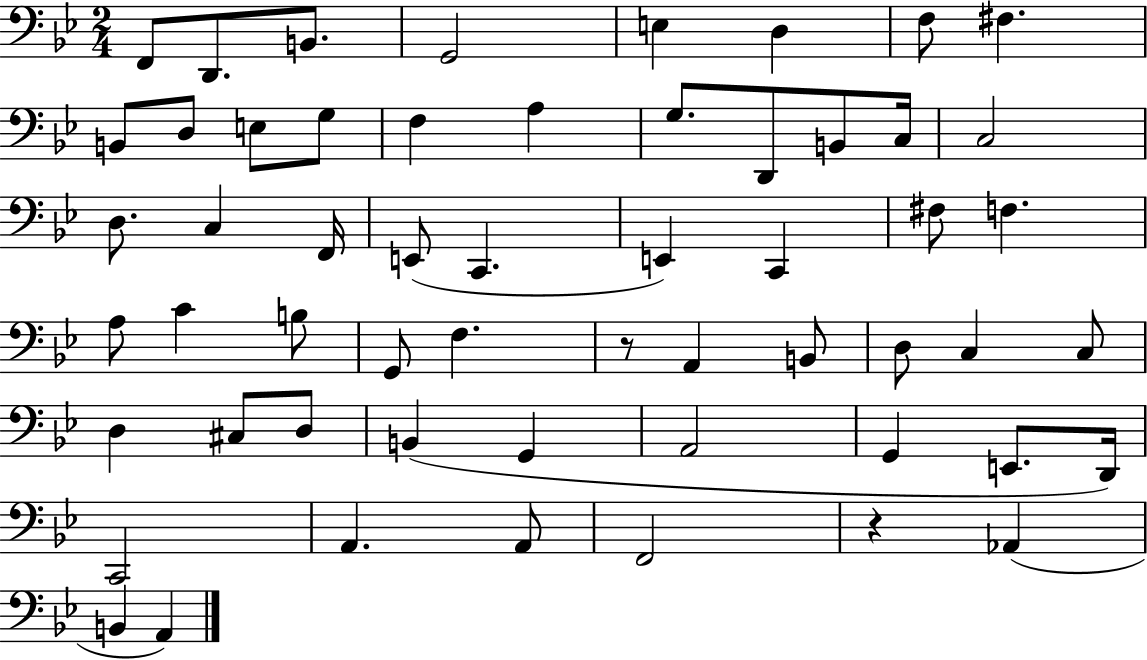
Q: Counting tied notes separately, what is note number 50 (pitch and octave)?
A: A2